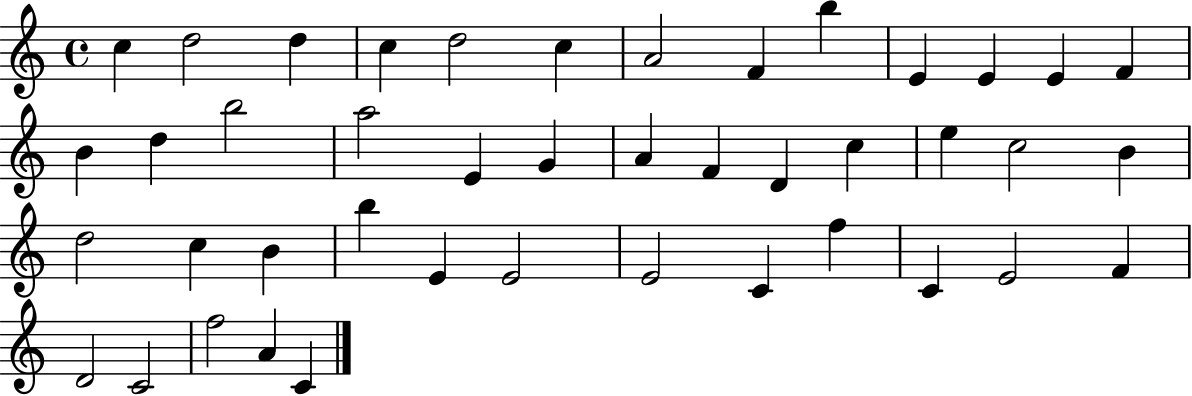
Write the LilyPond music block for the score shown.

{
  \clef treble
  \time 4/4
  \defaultTimeSignature
  \key c \major
  c''4 d''2 d''4 | c''4 d''2 c''4 | a'2 f'4 b''4 | e'4 e'4 e'4 f'4 | \break b'4 d''4 b''2 | a''2 e'4 g'4 | a'4 f'4 d'4 c''4 | e''4 c''2 b'4 | \break d''2 c''4 b'4 | b''4 e'4 e'2 | e'2 c'4 f''4 | c'4 e'2 f'4 | \break d'2 c'2 | f''2 a'4 c'4 | \bar "|."
}